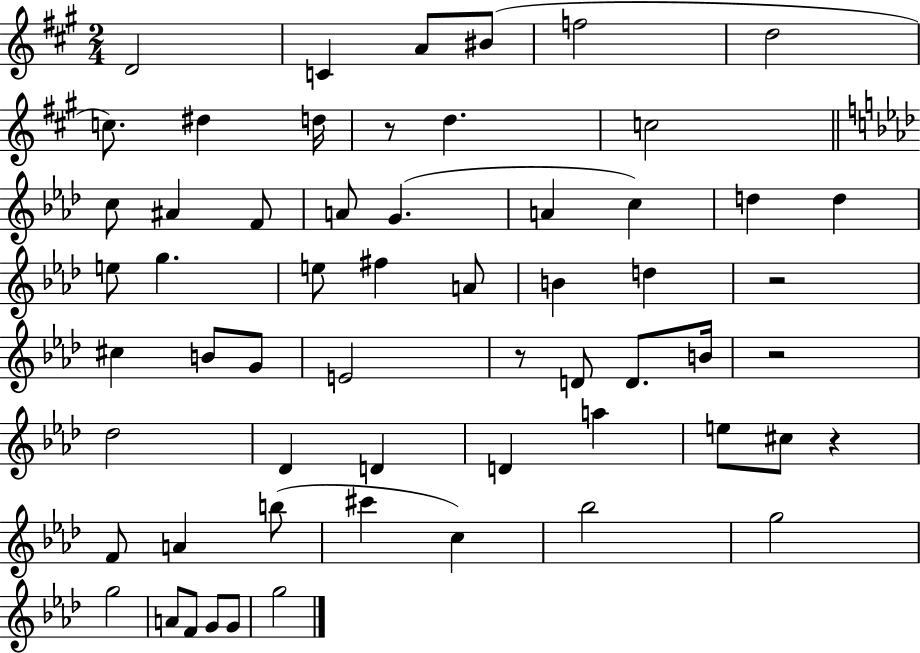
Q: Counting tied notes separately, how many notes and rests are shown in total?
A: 59